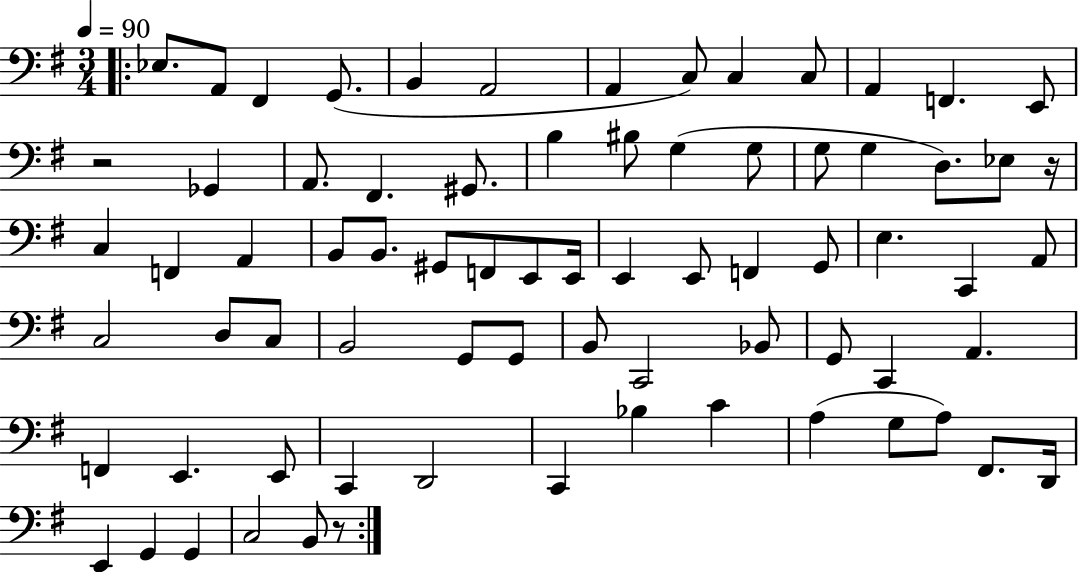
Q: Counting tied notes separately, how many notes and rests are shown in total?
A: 74